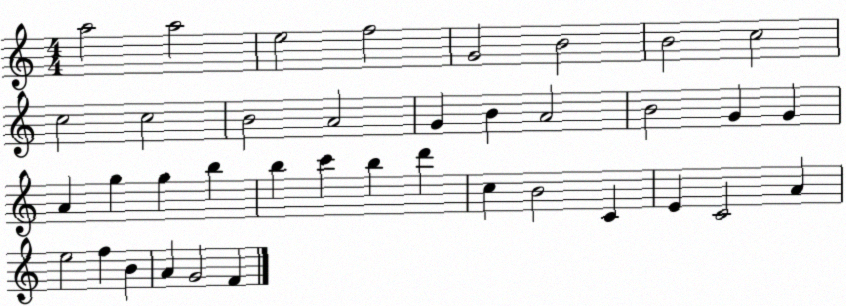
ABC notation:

X:1
T:
M:4/4
L:1/8
K:C
a4 a4 | e4 f4 | G4 B4 | B4 c4 |
c4 c4 | B4 A4 | G2 B2 A4 | B4 G2 G2 |
A2 g2 g2 b2 | b2 c'2 b2 d'2 | c2 B4 C2 | E2 C4 A2 |
e4 f2 B2 | A2 G4 F2 |]